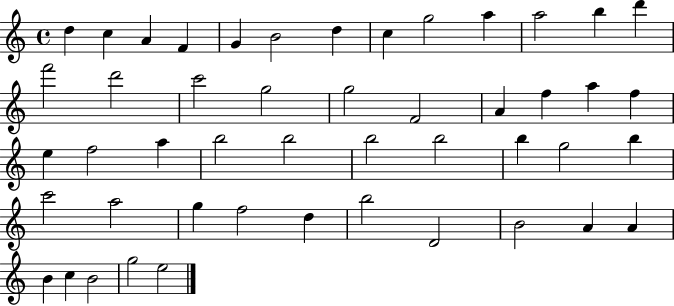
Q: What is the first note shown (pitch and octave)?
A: D5